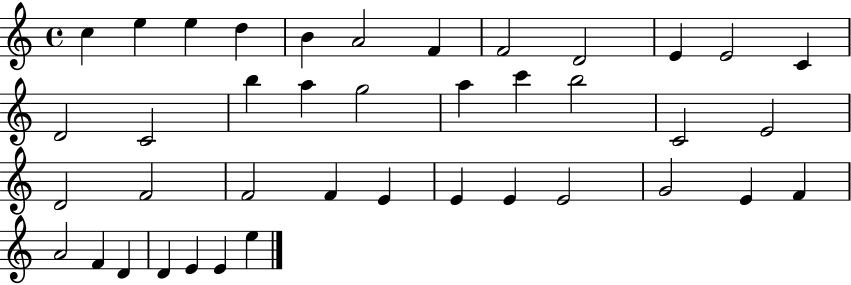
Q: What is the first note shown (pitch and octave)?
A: C5